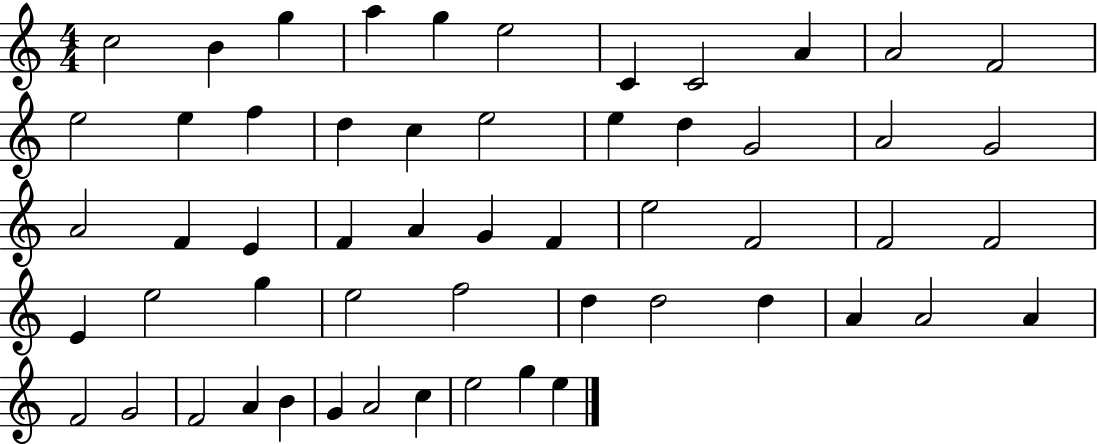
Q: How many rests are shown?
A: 0